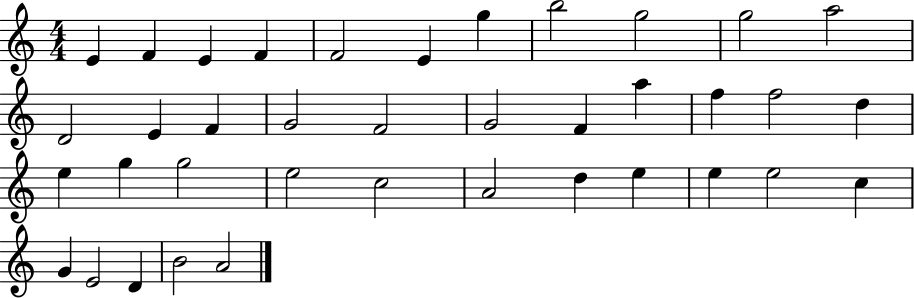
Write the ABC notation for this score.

X:1
T:
M:4/4
L:1/8
K:C
E2 F2 E2 F2 | F4 E2 g2 | b4 g4 | g4 a4 |
D4 E2 F2 | G4 F4 | G4 F2 a2 | f2 f4 d2 |
e2 g2 g4 | e4 c4 | A4 d2 e2 | e2 e4 c2 |
G2 E4 D2 | B4 A4 |]